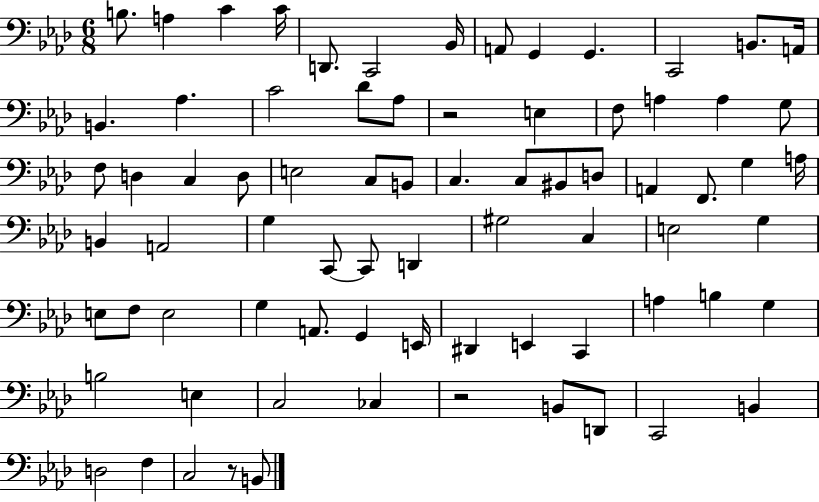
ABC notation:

X:1
T:
M:6/8
L:1/8
K:Ab clef=bass
=B,3/2 =A,2 C2 C/2 | =D,,3/2 C,,4 B,,/2 | =A,, G,,2 G,,3 | C,,4 =B,,3/2 =A,,/2 |
=B,,3 A,3 | C4 D A, | z4 =E,2 | F, =A,2 =A,2 G, |
F, =D,2 C,2 =D, | =E,4 C, =B,, | C,3 C, ^B,, =D, | =A,,2 F,,3/2 G,2 =A,/2 |
=B,,2 =A,,4 | G,2 C,,- C,, =D,,2 | ^G,4 C,2 | =E,4 G,2 |
=E, F, =E,4 | G,2 =A,,3/2 G,,2 =E,,/2 | ^D,,2 =E,,2 C,,2 | =A,2 =B,2 G,2 |
=B,4 =E,2 | C,4 _C,2 | z4 =B,, =D,, | C,,4 =B,,2 |
=D,4 F,2 | C,4 z =B,, |]